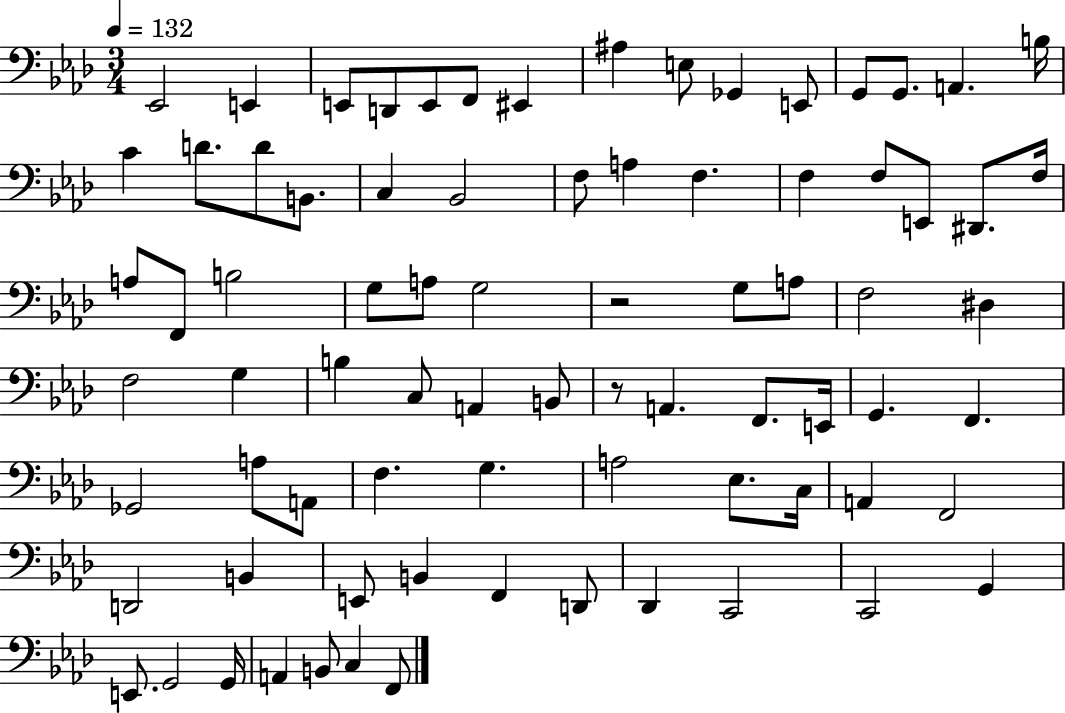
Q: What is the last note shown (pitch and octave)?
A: F2